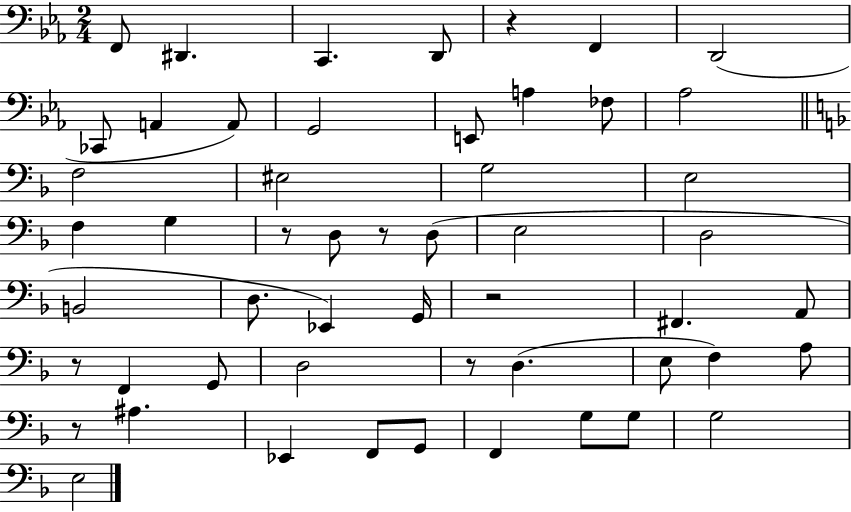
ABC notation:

X:1
T:
M:2/4
L:1/8
K:Eb clef=bass
F,, ^D,,3 | C,,3 D,, | z2 F,,2 | (D,,4 |
_C,, =A,,2 =A,,) | G,,4 | =E,, =A,2 _F, | A,4 ||
K:Dm clef=bass
F,4 | ^E,4 | G,4 | E,4 |
F,2 G,2 | z D, z (D, | E,4 | D,4 |
=B,,4 | D,3/2 _E,,2) G,,/2 | z4 | ^F,,3 A,, |
z F,,2 G,, | D,4 | z (D,3 | E, F,2) A, |
z ^A,3 | _E,,2 F,, G,, | F,,2 G, G, | G,4 |
E,4 |]